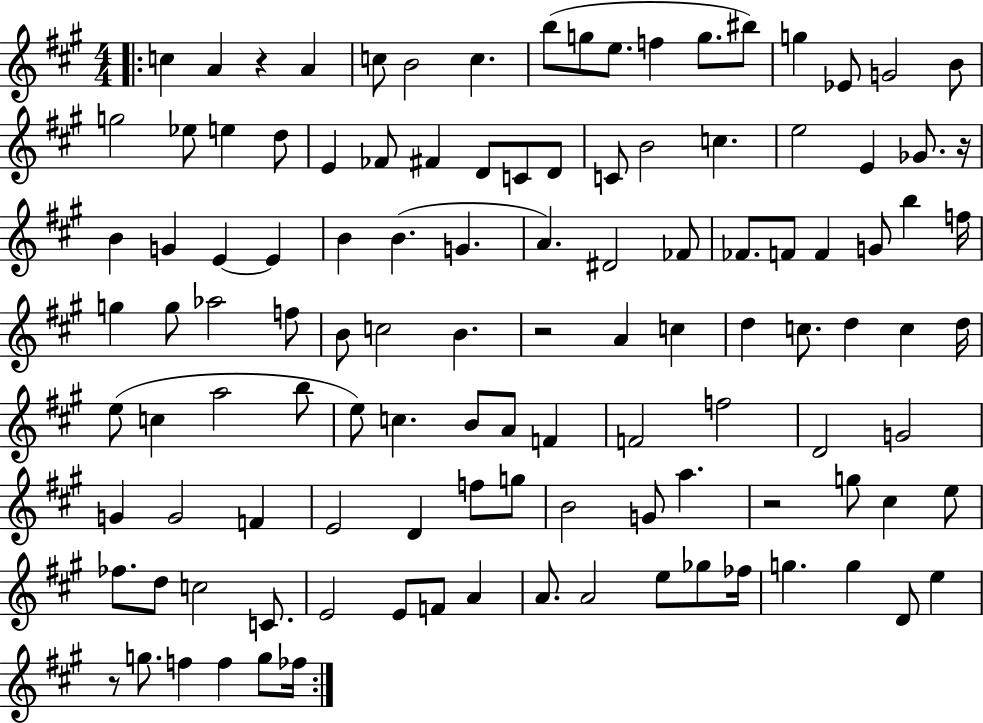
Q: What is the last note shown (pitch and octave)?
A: Fb5